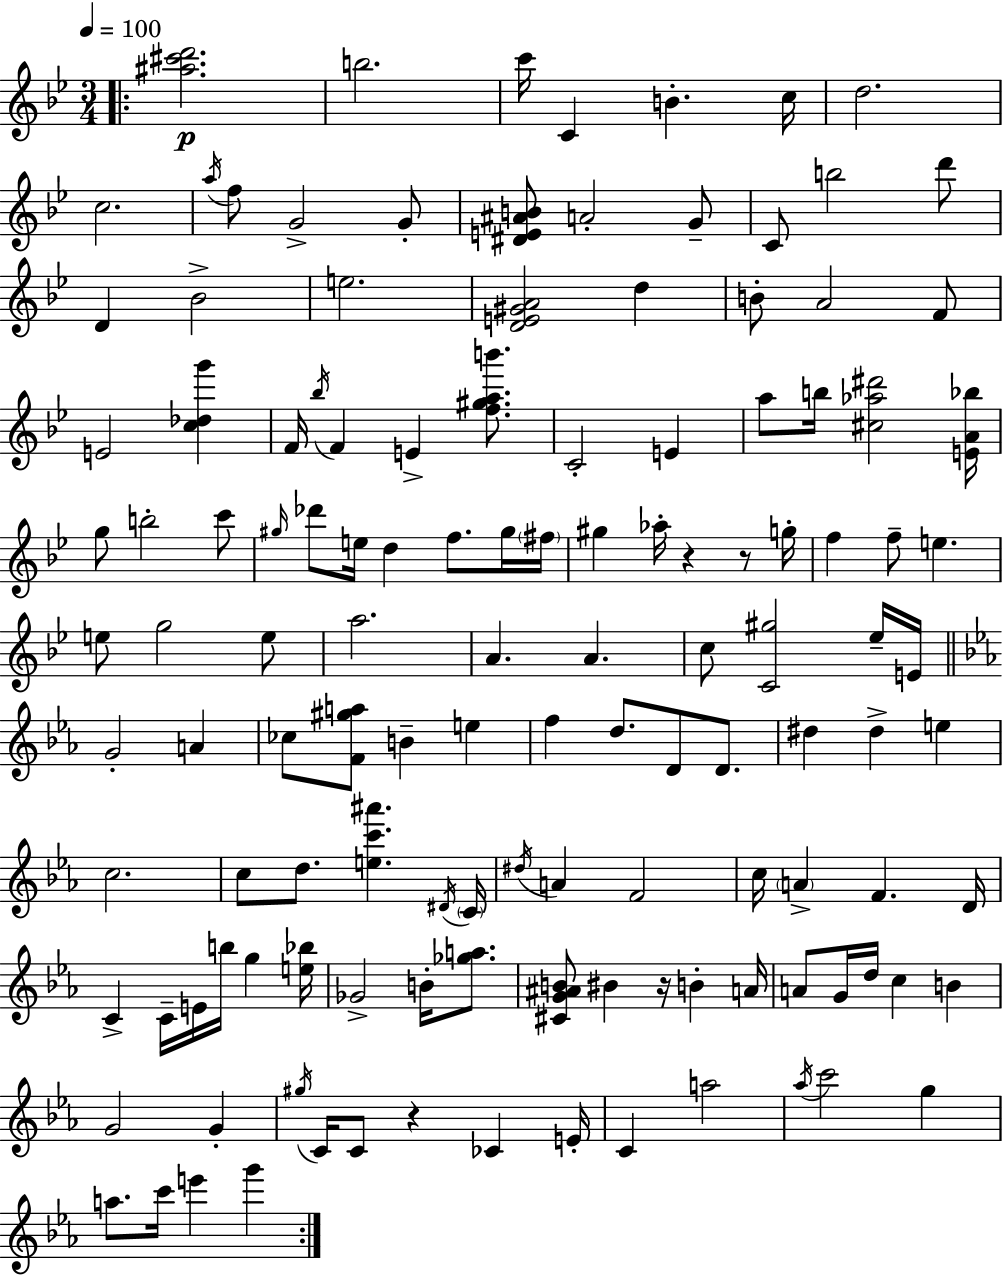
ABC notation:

X:1
T:
M:3/4
L:1/8
Q:1/4=100
K:Bb
|: !p![^a^c'd']6 | =b6 | c'/2 C2 .=B3 c/2 | d6 |
c6 | {/a/2} f !accent!G4 .G | [^D=E^A=B] .=A4 !tenuto!G | C =b4 d' |
D2 !accent!B4 | =e6 | [D=E^GA]4 d2 | .=B A4 F |
=E4 [c_dg']2 | F/2 {/b/2} F2 !accent!=E2 [f^ga=b']3/2 | .C4 =E2 | a =b/2 [^c_a^d']4 [=E=A_b]/2 |
g .=b4 c' | {^g/2} _d' =e/2 =d2 f3/2 ^g/2 ^f/2 | ^g2 ._a/2 z2 z .=g/2 | f2 !tenuto!f =e3 |
=e g4 =e | a6 | A3 A3 | c [C^g]4 !tenuto!e/2 =E/2 ||
K:Eb
.G4 =A2 | _c [F^g=a] !tenuto!=B2 =e2 | f2 d3/2 D D3/2 | ^d2 !accent!^d2 =e2 |
c6 | c d3/2 [=ec'^a']3 {/^D/2} C/2 | {/^d/2} =A2 F4 | c/2 !accent!=A2 F3 D/2 |
!accent!C2 !tenuto!C/2 =E/2 =b/2 g2 [=e_b]/2 | !accent!_G4 .=B/2 [_g=a]3/2 | [^CG^A=B] ^B2 z/2 .=B2 =A/2 | =A G/2 d/2 c2 =B2 |
G4 .G2 | {/^g/2} C/2 C z2 _C2 .=E/2 | C2 =a4 | {/a/2} c'4 g2 |
=a3/2 c'/2 =e'2 g'2 :|